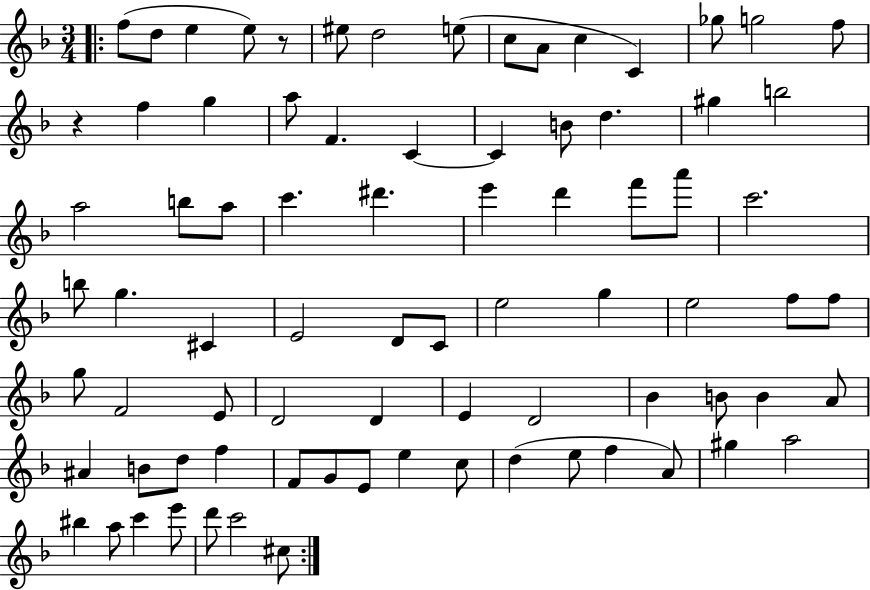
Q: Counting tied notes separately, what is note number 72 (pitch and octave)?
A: B#5